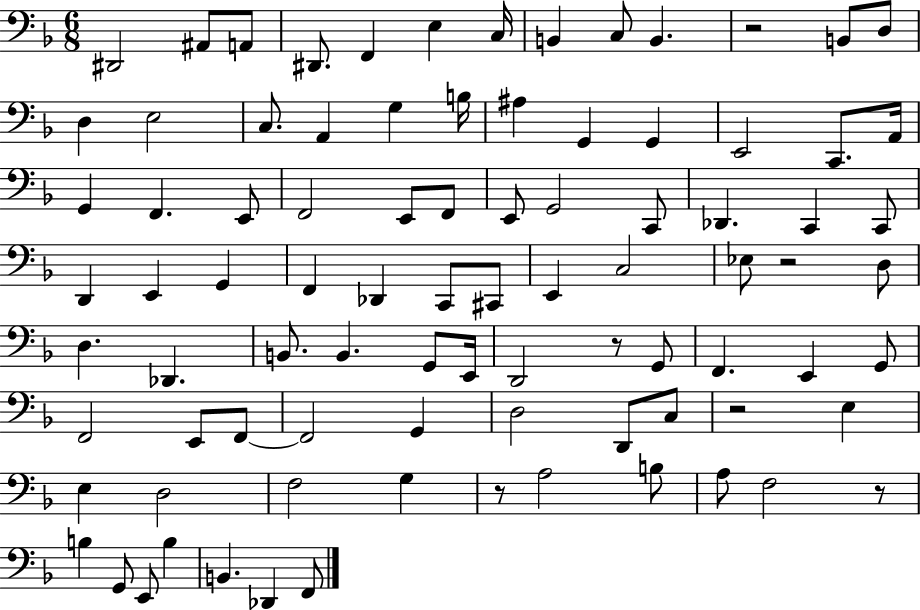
X:1
T:
M:6/8
L:1/8
K:F clef=bass
^D,,4 ^A,, =A,, | ^D,,3/2 F,,2 E,2 C,/2 | =B,,2 C, =B,,3 | z4 =B,, D, |
D,2 E,4 | C,3/2 A,,2 G,2 =B,/2 | ^A,2 G,,2 G,,2 | E,,4 C,,3/2 A,,/2 |
G,,2 F,,3 E,, | F,,4 E,, F,, | E,, G,,4 C,, | _D,,3 C,,2 C,, |
D,,2 E,,2 G,,2 | F,,2 _D,,2 C,, ^C,, | E,,2 C,4 | _E, z4 D, |
D,3 _D,,3 | =B,,3/2 =B,,3 G,, E,,/2 | D,,4 z G,, | F,,3 E,,2 G,, |
F,,4 E,, F,,- | F,,4 G,,2 | D,4 D,, C, | z4 E,2 |
E,2 D,4 | F,4 G,2 | z A,4 =B, | A, F,4 z |
=B,2 G,, E,, =B,2 | =B,,3 _D,,2 F,, |]